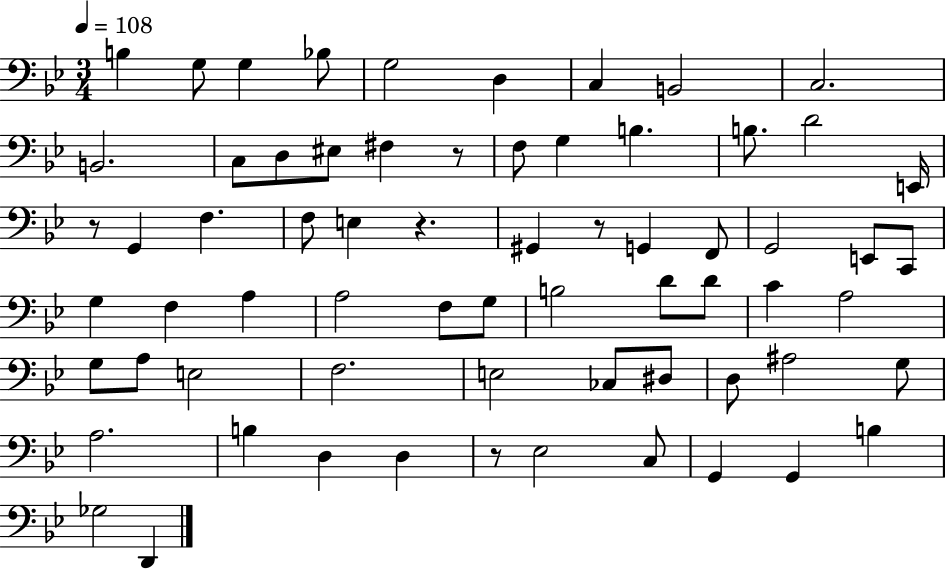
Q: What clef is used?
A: bass